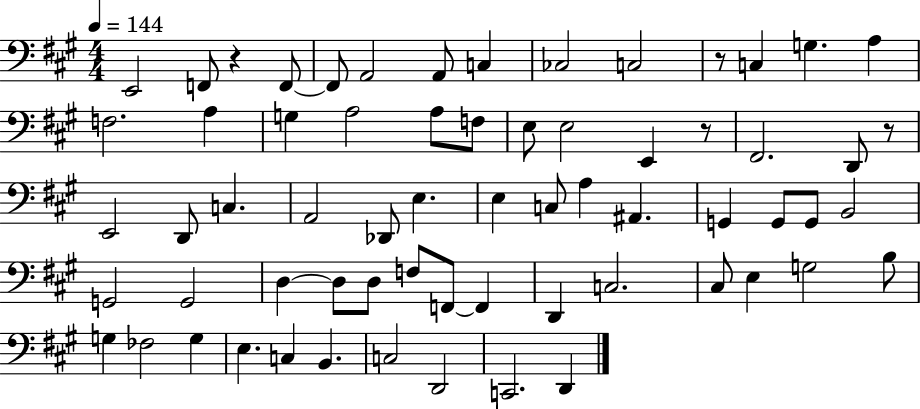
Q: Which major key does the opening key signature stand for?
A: A major